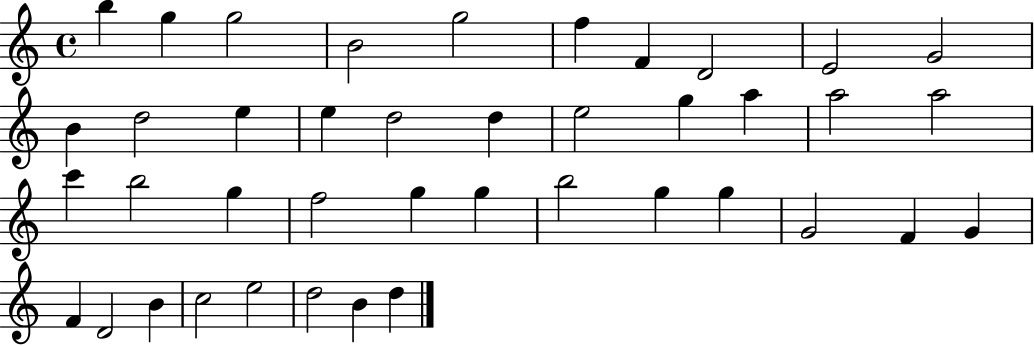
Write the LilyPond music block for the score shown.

{
  \clef treble
  \time 4/4
  \defaultTimeSignature
  \key c \major
  b''4 g''4 g''2 | b'2 g''2 | f''4 f'4 d'2 | e'2 g'2 | \break b'4 d''2 e''4 | e''4 d''2 d''4 | e''2 g''4 a''4 | a''2 a''2 | \break c'''4 b''2 g''4 | f''2 g''4 g''4 | b''2 g''4 g''4 | g'2 f'4 g'4 | \break f'4 d'2 b'4 | c''2 e''2 | d''2 b'4 d''4 | \bar "|."
}